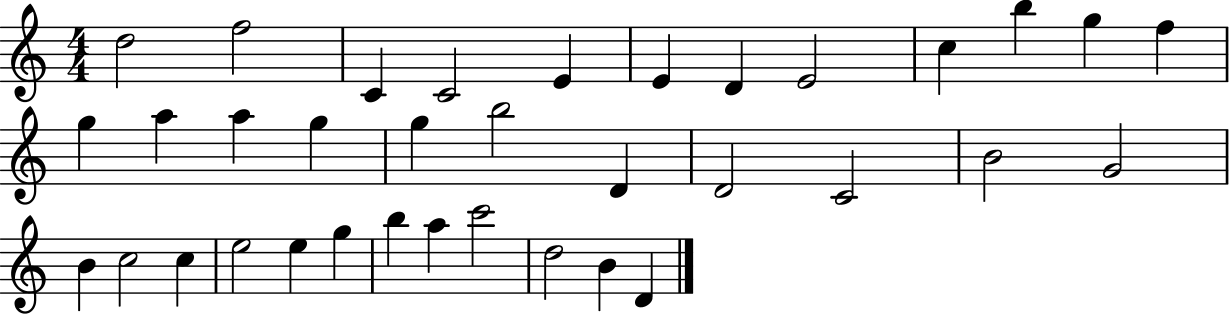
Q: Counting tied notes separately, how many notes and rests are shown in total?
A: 35